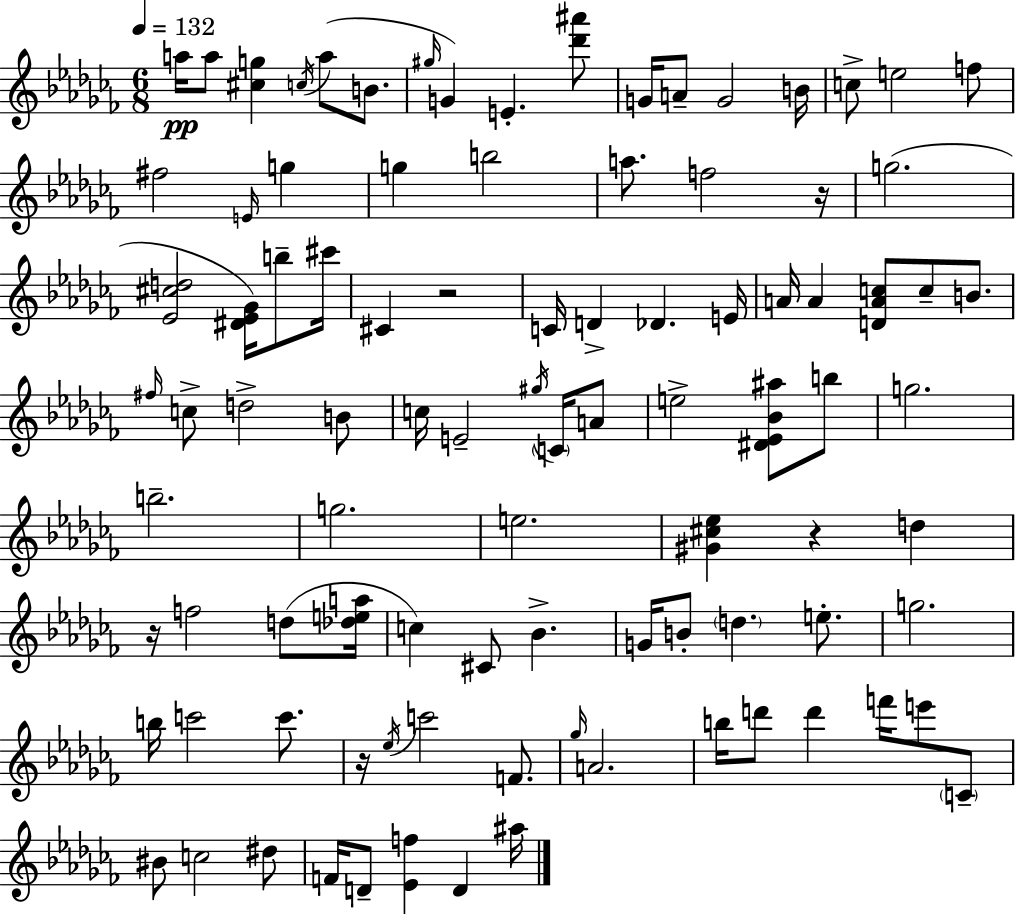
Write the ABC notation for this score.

X:1
T:
M:6/8
L:1/8
Q:1/4=132
K:Abm
!pp!=a/2 =a [^c=g]2 {/=c/2} (=a =B3/2 | {^g/2} =G2) .=E3 [d'^a'] | =G/2 !tenuto!=A =G4 =B/2 | !accent!=c =e4 =f |
^f4 {=E/2} =g2 | =g2 =b4 | =a3/2 =f4 z/2 | (=g6 |
[E^c=d]4 [^DEG]/2) !tenuto!=b ^c'/2 | ^C2 z4 | =C/2 !accent!=D2 _D3 =E/2 | =A/2 =A2 [=D=A=c] !tenuto!=c =B3/2 |
{^f/2} !accent!=c !accent!=d4 =B | =c/2 !tenuto!=E4 {/^g/2} =C/2 =A | !accent!=e4 [^D_EB^a] =b | =g6 |
!tenuto!=b6 | =g6 | =e6 | [^G^ce]2 z2 =d2 |
z/2 =f4 (=d [_d=e=a]/2 | =c2) ^C !accent!B3 | =G/2 .=B =d3 .=e3/2 | =g6 |
=b/2 =c'4 =c'3/2 | z/2 {/e/2} =c'4 =F3/2 | {g/2} =A6 | =b/2 =d' =d'2 =f'/2 =e' !tenuto!=C |
^B =c4 ^d | =F/2 !tenuto!=D [E=f]2 =D2 ^a/2 |]